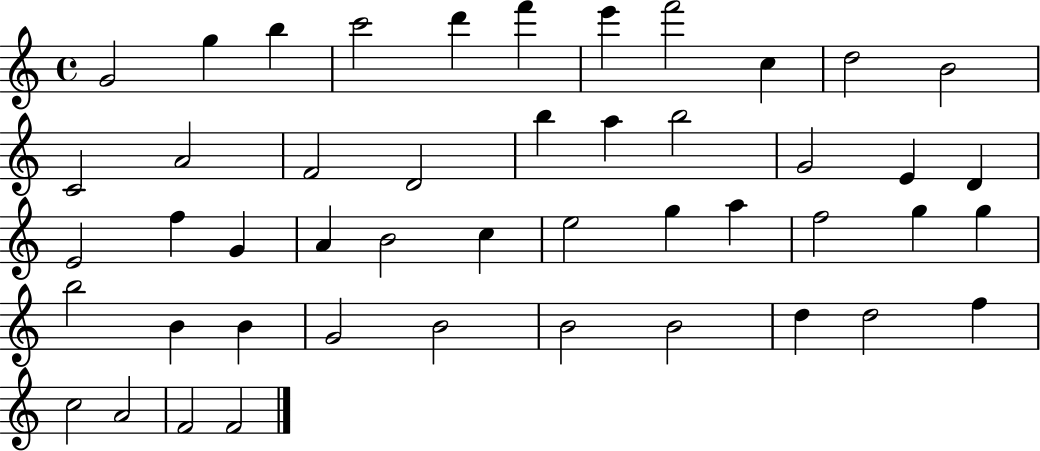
G4/h G5/q B5/q C6/h D6/q F6/q E6/q F6/h C5/q D5/h B4/h C4/h A4/h F4/h D4/h B5/q A5/q B5/h G4/h E4/q D4/q E4/h F5/q G4/q A4/q B4/h C5/q E5/h G5/q A5/q F5/h G5/q G5/q B5/h B4/q B4/q G4/h B4/h B4/h B4/h D5/q D5/h F5/q C5/h A4/h F4/h F4/h